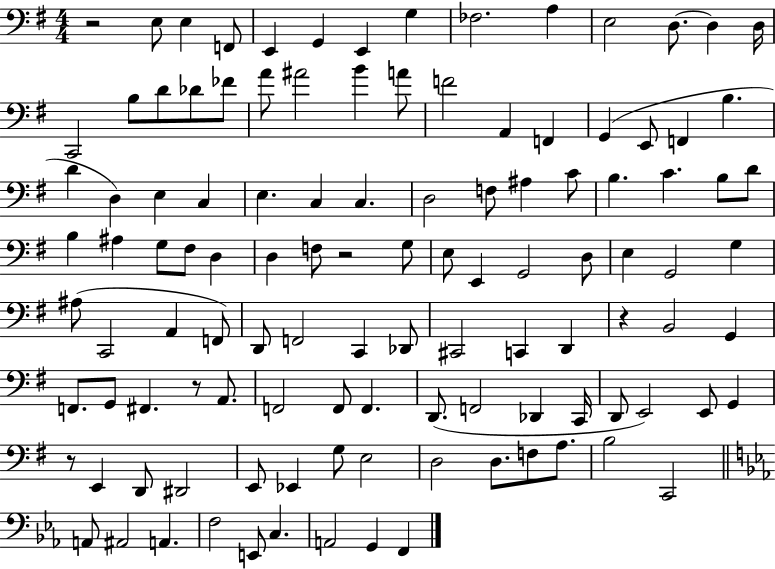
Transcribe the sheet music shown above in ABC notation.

X:1
T:
M:4/4
L:1/8
K:G clef=bass
z4 E, E,2 =F,, | E,,2 G,,2 E,,2 G,2 | _F,6 A,2 | E,4 D,3/2- D,2 D,/2 |
C,,4 B, D _D _F | A ^A4 B2 =A | =F4 A,,2 =F,,2 | (G,,2 E,, =F,,2 B,3 |
D2 D,2) E,2 C,2 | E,3 C,2 C,3 | D,4 =F, ^A,2 C | B,3 C3 B, D |
B,2 ^A,2 G, F, D,2 | D,2 =F, z4 G, | E, E,,2 G,,4 D, | E,2 G,,4 G,2 |
(^A, C,,4 =A,,2 =F,,) | D,, =F,,4 C,,2 _D,, | ^C,,4 =C,,2 D,,2 | z2 B,,4 G,,2 |
=F,,3/2 G,, ^F,,3 z A,,3/2 | =F,,4 =F,, =F,,3 | (D,,3/2 =F,,4 _D,,2 C,,/2 | D,, E,,4) E,, G,,2 |
z E,,2 D,, ^D,,4 | E,, _E,,2 G, =E,4 | D,4 D,3/2 =F, A,3/2 | B,4 C,,4 ||
K:Eb clef=bass
=A,, ^A,,4 =A,,3 | F,4 =E,, C,3 | =A,,4 G,,2 F,,2 |]